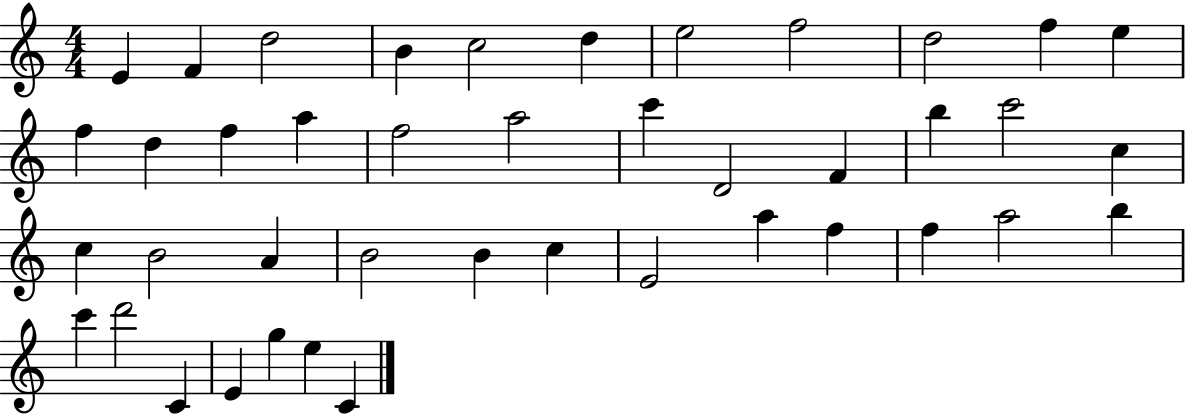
{
  \clef treble
  \numericTimeSignature
  \time 4/4
  \key c \major
  e'4 f'4 d''2 | b'4 c''2 d''4 | e''2 f''2 | d''2 f''4 e''4 | \break f''4 d''4 f''4 a''4 | f''2 a''2 | c'''4 d'2 f'4 | b''4 c'''2 c''4 | \break c''4 b'2 a'4 | b'2 b'4 c''4 | e'2 a''4 f''4 | f''4 a''2 b''4 | \break c'''4 d'''2 c'4 | e'4 g''4 e''4 c'4 | \bar "|."
}